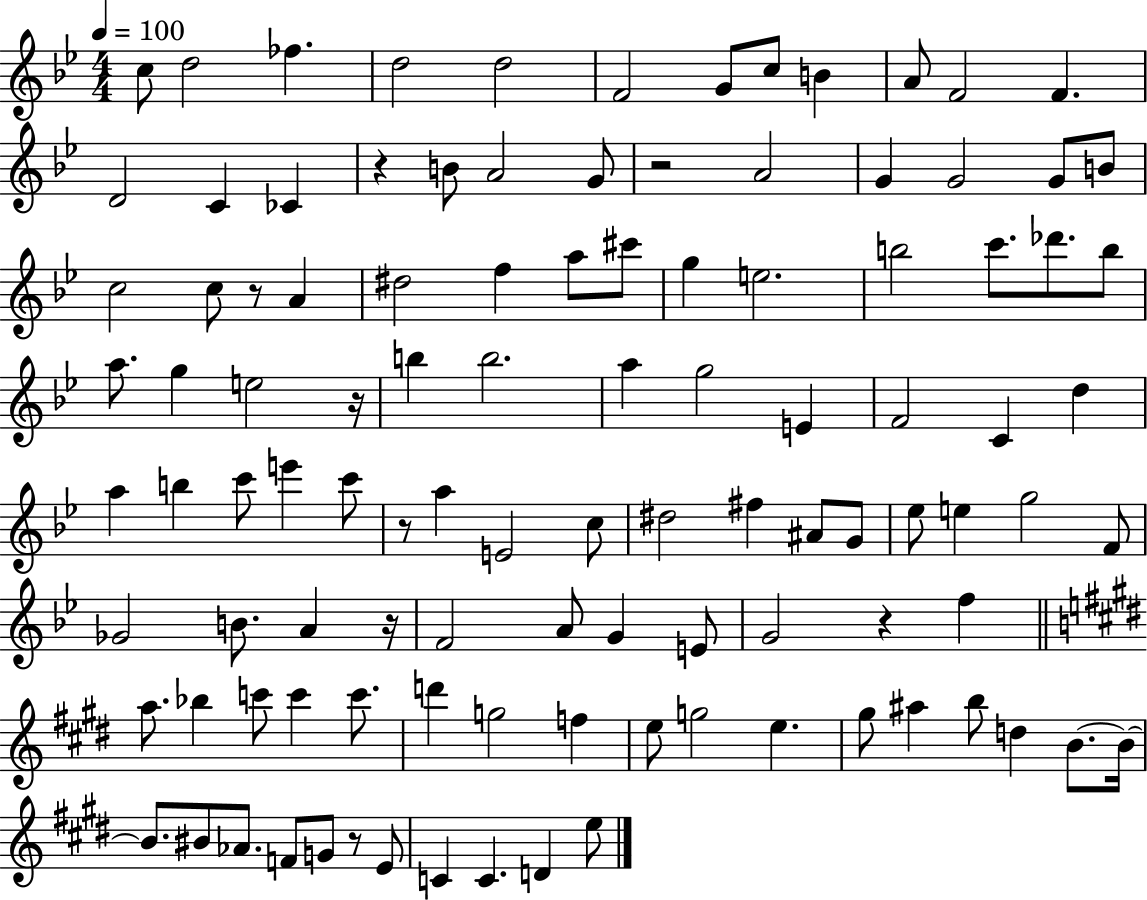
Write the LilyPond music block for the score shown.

{
  \clef treble
  \numericTimeSignature
  \time 4/4
  \key bes \major
  \tempo 4 = 100
  c''8 d''2 fes''4. | d''2 d''2 | f'2 g'8 c''8 b'4 | a'8 f'2 f'4. | \break d'2 c'4 ces'4 | r4 b'8 a'2 g'8 | r2 a'2 | g'4 g'2 g'8 b'8 | \break c''2 c''8 r8 a'4 | dis''2 f''4 a''8 cis'''8 | g''4 e''2. | b''2 c'''8. des'''8. b''8 | \break a''8. g''4 e''2 r16 | b''4 b''2. | a''4 g''2 e'4 | f'2 c'4 d''4 | \break a''4 b''4 c'''8 e'''4 c'''8 | r8 a''4 e'2 c''8 | dis''2 fis''4 ais'8 g'8 | ees''8 e''4 g''2 f'8 | \break ges'2 b'8. a'4 r16 | f'2 a'8 g'4 e'8 | g'2 r4 f''4 | \bar "||" \break \key e \major a''8. bes''4 c'''8 c'''4 c'''8. | d'''4 g''2 f''4 | e''8 g''2 e''4. | gis''8 ais''4 b''8 d''4 b'8.~ b'16~ | \break b'8. bis'8 aes'8. f'8 g'8 r8 e'8 | c'4 c'4. d'4 e''8 | \bar "|."
}